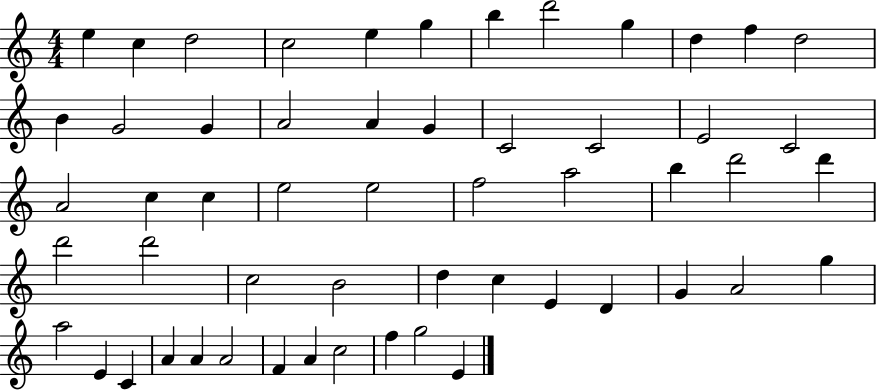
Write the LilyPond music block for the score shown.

{
  \clef treble
  \numericTimeSignature
  \time 4/4
  \key c \major
  e''4 c''4 d''2 | c''2 e''4 g''4 | b''4 d'''2 g''4 | d''4 f''4 d''2 | \break b'4 g'2 g'4 | a'2 a'4 g'4 | c'2 c'2 | e'2 c'2 | \break a'2 c''4 c''4 | e''2 e''2 | f''2 a''2 | b''4 d'''2 d'''4 | \break d'''2 d'''2 | c''2 b'2 | d''4 c''4 e'4 d'4 | g'4 a'2 g''4 | \break a''2 e'4 c'4 | a'4 a'4 a'2 | f'4 a'4 c''2 | f''4 g''2 e'4 | \break \bar "|."
}